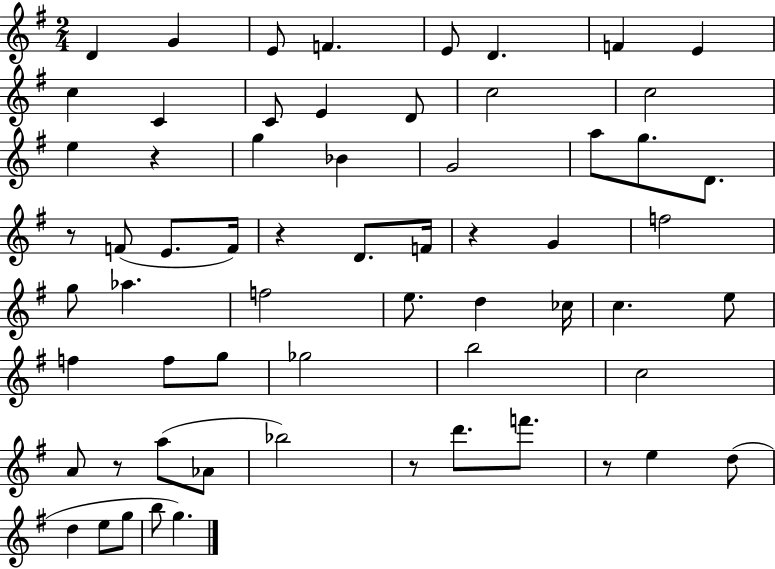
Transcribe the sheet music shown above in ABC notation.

X:1
T:
M:2/4
L:1/8
K:G
D2 G2 | E =F3 | E D3 | =F2 E2 |
c2 C2 | C E2 D | c4 | c4 |
e2 z2 | g2 _B2 | G4 | a g3/2 D3/2 |
z (=F E3/2 =F/2) | z2 D3/2 =F/2 | z2 G2 | =f4 |
g _a3 | =f4 | e3/2 d2 _c/2 | c3 e |
=f2 =f g | _g4 | b4 | c4 |
A z (a _A | _b4) | z d'3/2 =f'3/2 | z e2 (d |
d2 e g | b g3) |]